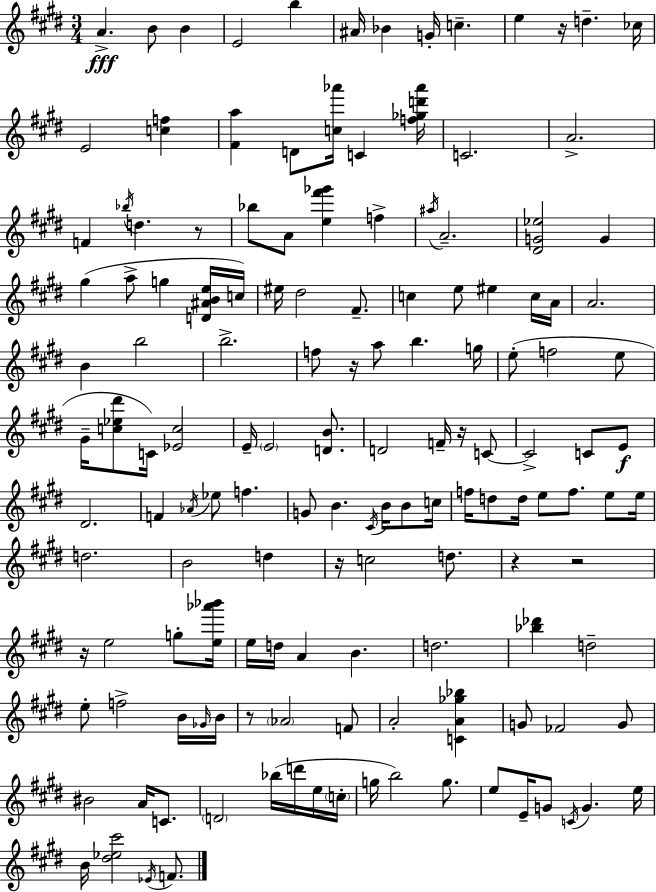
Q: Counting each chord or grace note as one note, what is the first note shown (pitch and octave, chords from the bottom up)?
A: A4